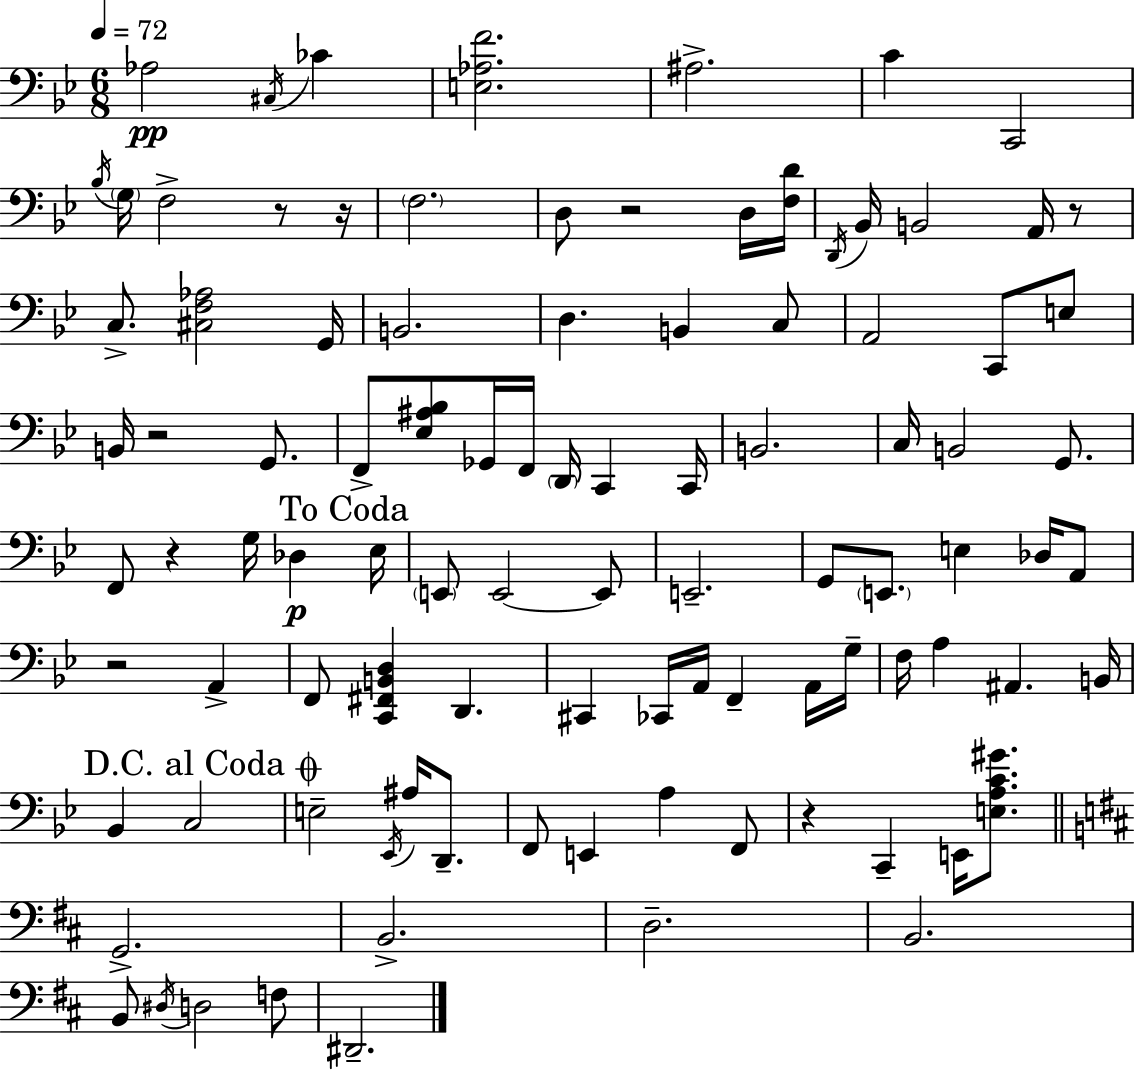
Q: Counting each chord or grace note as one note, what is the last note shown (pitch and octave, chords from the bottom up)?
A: D#2